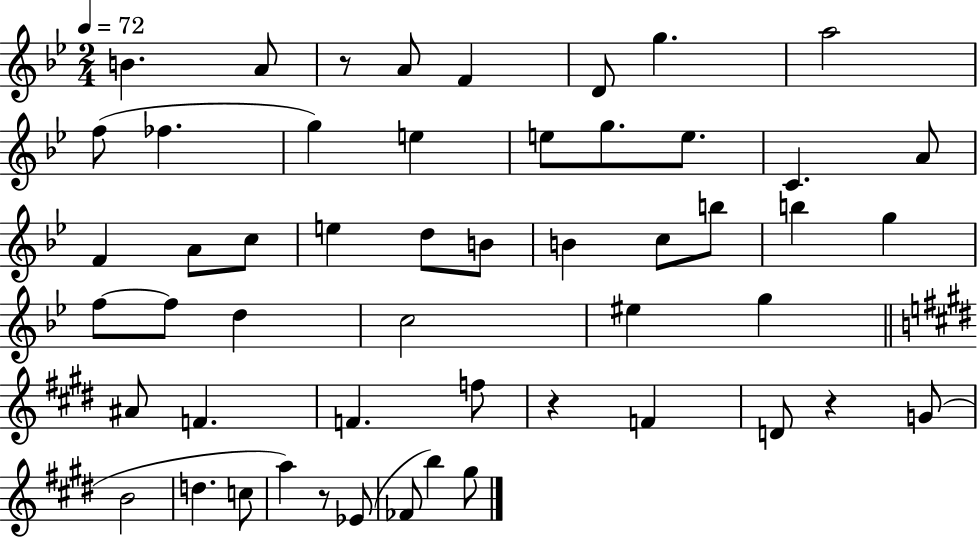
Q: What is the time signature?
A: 2/4